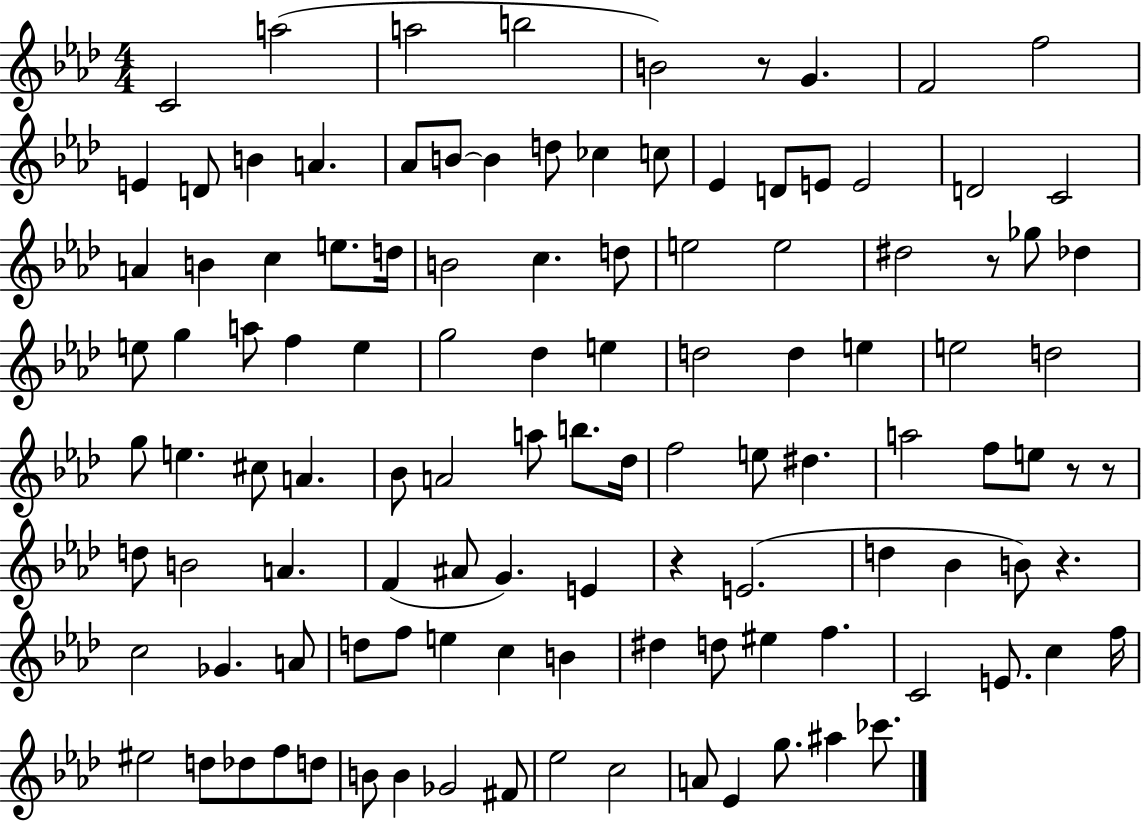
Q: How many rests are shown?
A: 6